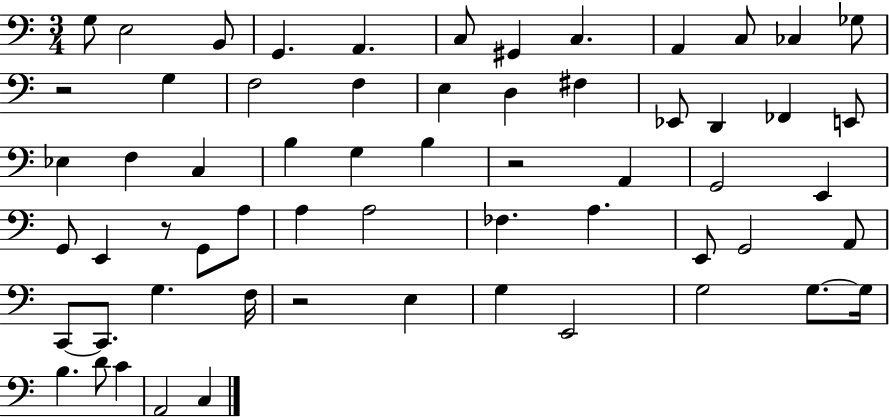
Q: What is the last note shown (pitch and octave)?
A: C3